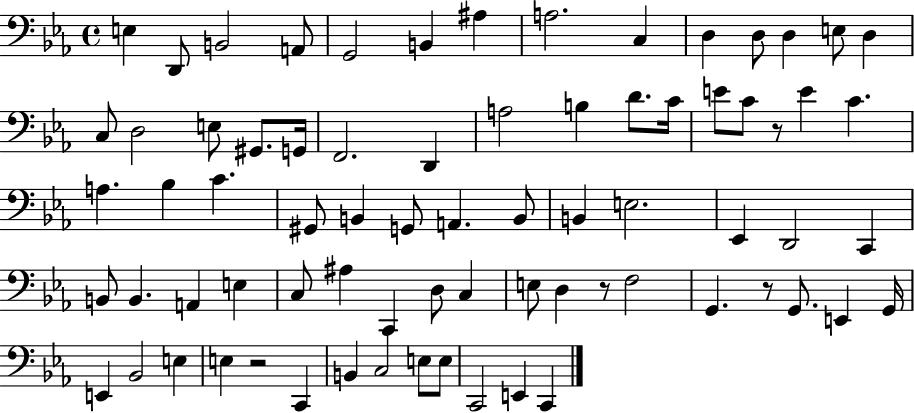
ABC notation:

X:1
T:
M:C
L:1/8
K:Eb clef=bass
=E,2 D,, =B,,4 =A,, | G,,4 =B,,2 ^A,2 | =A,6 C,2 | D,2 D, D,2 =E, D,2 |
C, D,4 =E, ^G,,3/2 =G,,/2 | F,,6 D,,2 | =A,4 =B,2 D3/2 C/2 | =E C z =E2 C3 |
=A,3 B,2 C3 | ^G,, =B,,2 =G,, =A,,3 =B,, | =B,,2 =E,6 | E,,2 D,,4 C,,2 |
=B,, =B,,3 =A,,2 =E,2 | C, ^A,2 C,,2 D, C,2 | =E, D,2 z F,4 | G,,3 z G,,3/2 =E,,2 G,,/2 |
=E,,2 B,,4 =E,2 | =E,2 z4 C,,2 | =B,,2 C,4 =E, =E, | C,,4 =E,,2 C,,2 |]